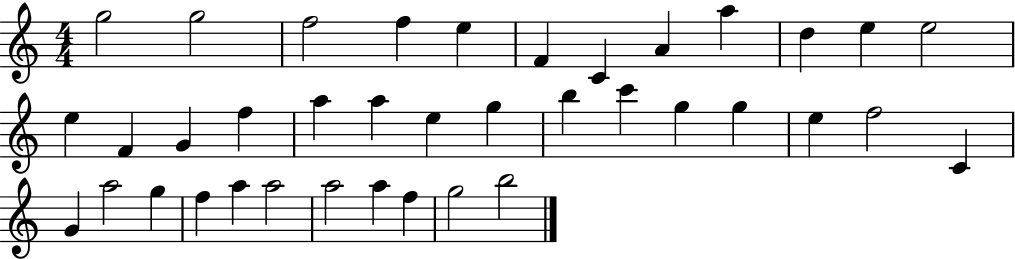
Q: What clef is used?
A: treble